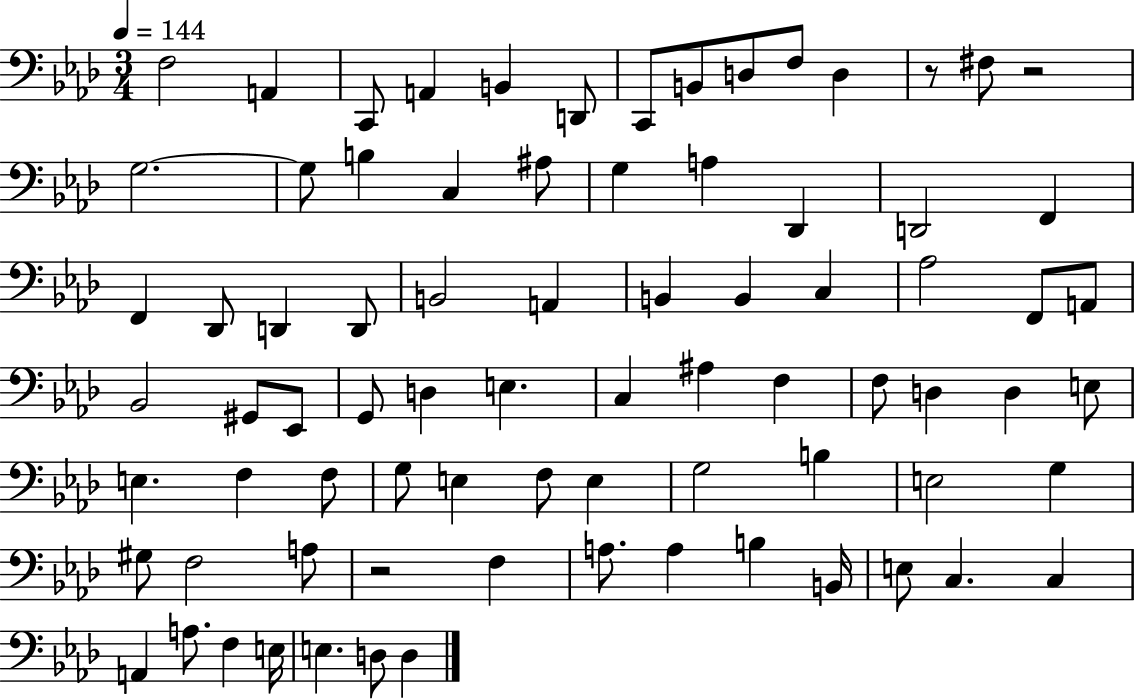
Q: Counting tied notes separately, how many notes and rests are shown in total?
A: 79